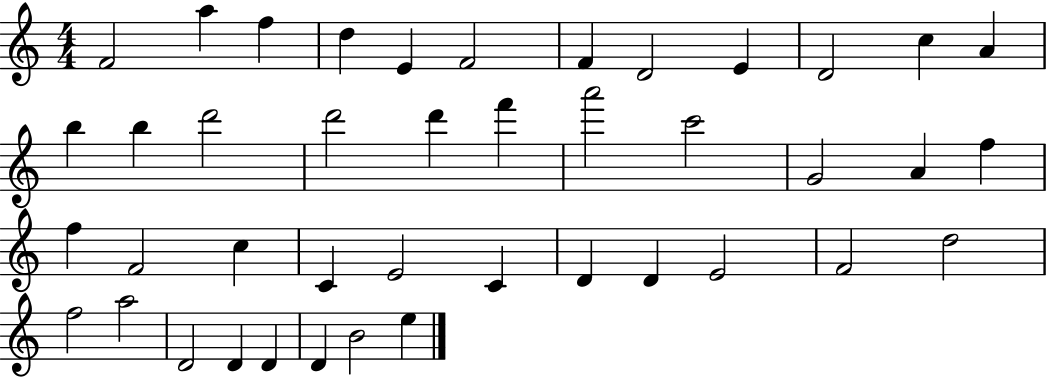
F4/h A5/q F5/q D5/q E4/q F4/h F4/q D4/h E4/q D4/h C5/q A4/q B5/q B5/q D6/h D6/h D6/q F6/q A6/h C6/h G4/h A4/q F5/q F5/q F4/h C5/q C4/q E4/h C4/q D4/q D4/q E4/h F4/h D5/h F5/h A5/h D4/h D4/q D4/q D4/q B4/h E5/q